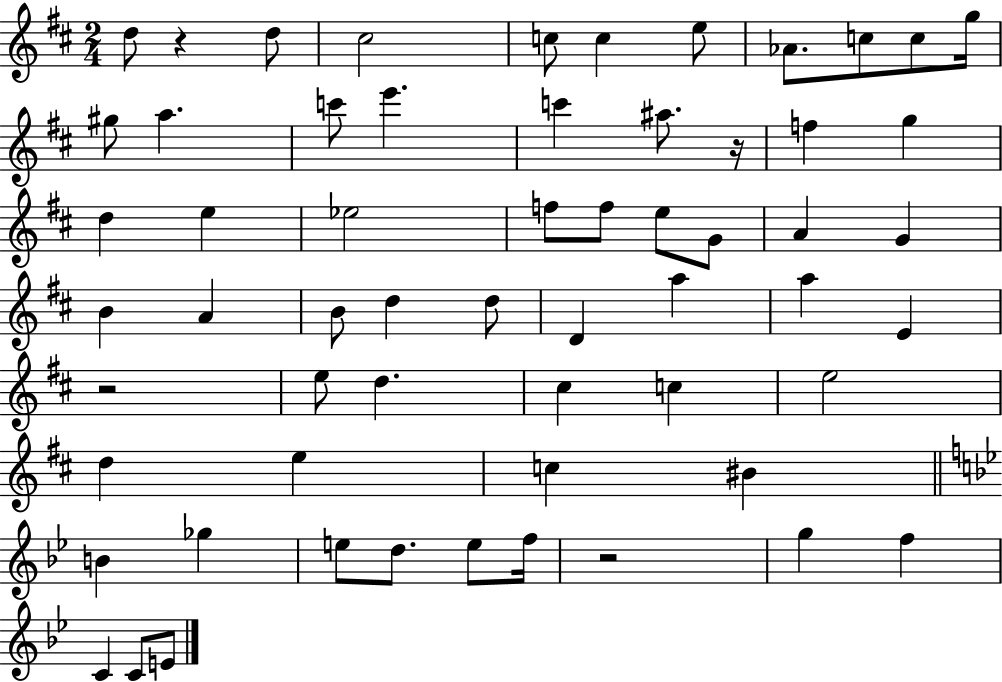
X:1
T:
M:2/4
L:1/8
K:D
d z2 d | c4 | =c =c2 e | _A3/2 =c =c g/2 |
^g a3 | =c' e'3 | =c'2 ^a3/2 z/2 | =f2 g2 |
d2 e2 | _e4 | =f =f e G | A2 G2 |
B2 A2 | B d2 d | D2 a2 | a2 E2 |
z4 | e d3 | c2 =c2 | e4 |
d2 e2 | =c2 ^B2 ||
K:Gm
=B2 _g2 | =e d3/2 =e f/2 | z4 | g2 f2 |
C2 C =E |]